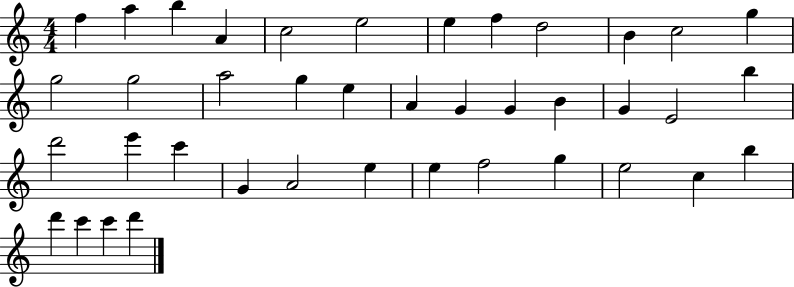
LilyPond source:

{
  \clef treble
  \numericTimeSignature
  \time 4/4
  \key c \major
  f''4 a''4 b''4 a'4 | c''2 e''2 | e''4 f''4 d''2 | b'4 c''2 g''4 | \break g''2 g''2 | a''2 g''4 e''4 | a'4 g'4 g'4 b'4 | g'4 e'2 b''4 | \break d'''2 e'''4 c'''4 | g'4 a'2 e''4 | e''4 f''2 g''4 | e''2 c''4 b''4 | \break d'''4 c'''4 c'''4 d'''4 | \bar "|."
}